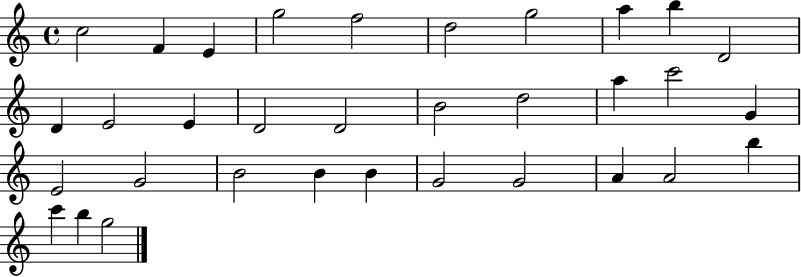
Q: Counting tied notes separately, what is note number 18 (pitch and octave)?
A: A5